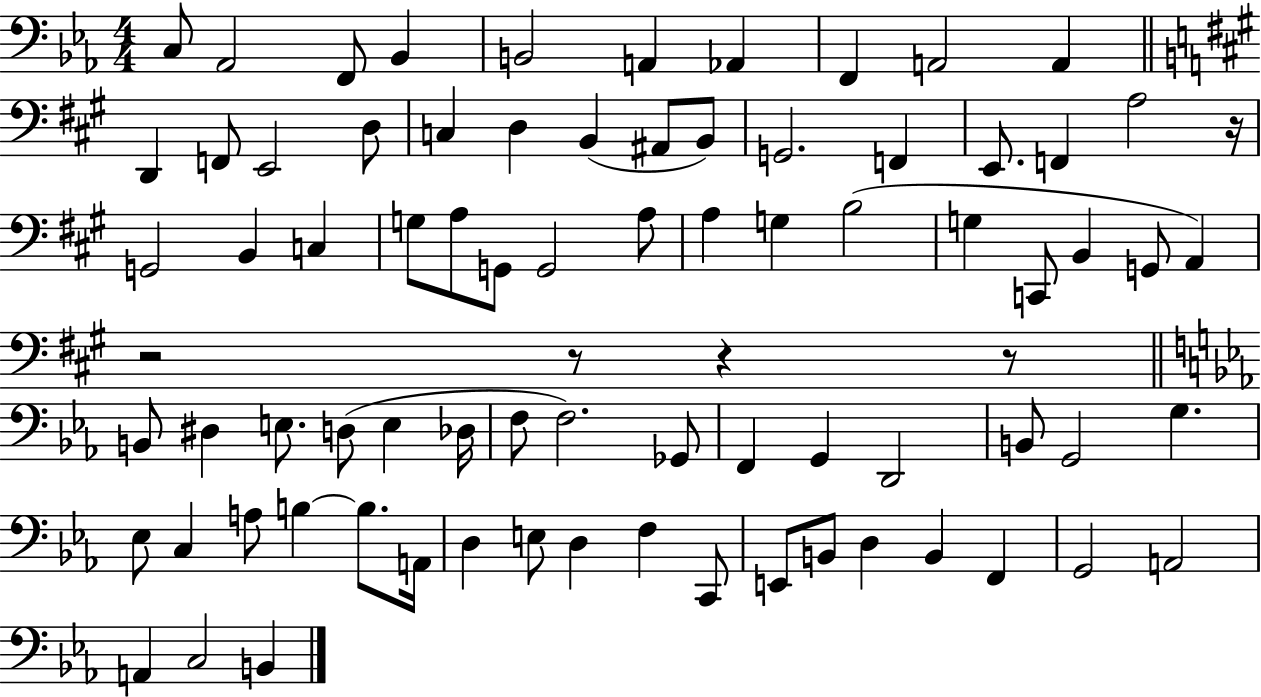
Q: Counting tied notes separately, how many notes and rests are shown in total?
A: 81